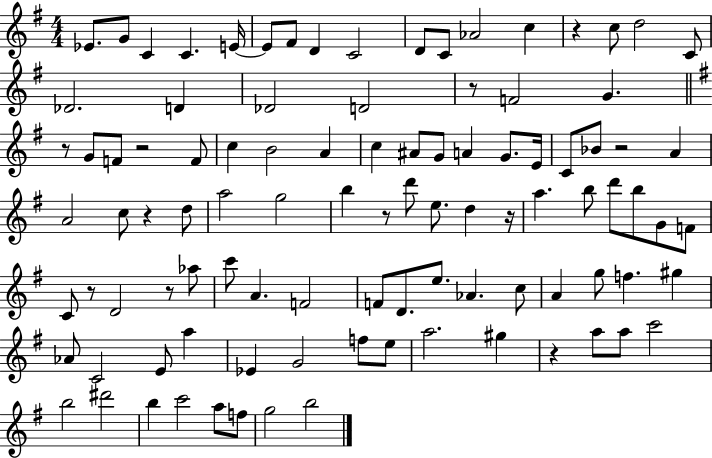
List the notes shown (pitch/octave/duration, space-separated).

Eb4/e. G4/e C4/q C4/q. E4/s E4/e F#4/e D4/q C4/h D4/e C4/e Ab4/h C5/q R/q C5/e D5/h C4/e Db4/h. D4/q Db4/h D4/h R/e F4/h G4/q. R/e G4/e F4/e R/h F4/e C5/q B4/h A4/q C5/q A#4/e G4/e A4/q G4/e. E4/s C4/e Bb4/e R/h A4/q A4/h C5/e R/q D5/e A5/h G5/h B5/q R/e D6/e E5/e. D5/q R/s A5/q. B5/e D6/e B5/e G4/e F4/e C4/e R/e D4/h R/e Ab5/e C6/e A4/q. F4/h F4/e D4/e. E5/e. Ab4/q. C5/e A4/q G5/e F5/q. G#5/q Ab4/e C4/h E4/e A5/q Eb4/q G4/h F5/e E5/e A5/h. G#5/q R/q A5/e A5/e C6/h B5/h D#6/h B5/q C6/h A5/e F5/e G5/h B5/h